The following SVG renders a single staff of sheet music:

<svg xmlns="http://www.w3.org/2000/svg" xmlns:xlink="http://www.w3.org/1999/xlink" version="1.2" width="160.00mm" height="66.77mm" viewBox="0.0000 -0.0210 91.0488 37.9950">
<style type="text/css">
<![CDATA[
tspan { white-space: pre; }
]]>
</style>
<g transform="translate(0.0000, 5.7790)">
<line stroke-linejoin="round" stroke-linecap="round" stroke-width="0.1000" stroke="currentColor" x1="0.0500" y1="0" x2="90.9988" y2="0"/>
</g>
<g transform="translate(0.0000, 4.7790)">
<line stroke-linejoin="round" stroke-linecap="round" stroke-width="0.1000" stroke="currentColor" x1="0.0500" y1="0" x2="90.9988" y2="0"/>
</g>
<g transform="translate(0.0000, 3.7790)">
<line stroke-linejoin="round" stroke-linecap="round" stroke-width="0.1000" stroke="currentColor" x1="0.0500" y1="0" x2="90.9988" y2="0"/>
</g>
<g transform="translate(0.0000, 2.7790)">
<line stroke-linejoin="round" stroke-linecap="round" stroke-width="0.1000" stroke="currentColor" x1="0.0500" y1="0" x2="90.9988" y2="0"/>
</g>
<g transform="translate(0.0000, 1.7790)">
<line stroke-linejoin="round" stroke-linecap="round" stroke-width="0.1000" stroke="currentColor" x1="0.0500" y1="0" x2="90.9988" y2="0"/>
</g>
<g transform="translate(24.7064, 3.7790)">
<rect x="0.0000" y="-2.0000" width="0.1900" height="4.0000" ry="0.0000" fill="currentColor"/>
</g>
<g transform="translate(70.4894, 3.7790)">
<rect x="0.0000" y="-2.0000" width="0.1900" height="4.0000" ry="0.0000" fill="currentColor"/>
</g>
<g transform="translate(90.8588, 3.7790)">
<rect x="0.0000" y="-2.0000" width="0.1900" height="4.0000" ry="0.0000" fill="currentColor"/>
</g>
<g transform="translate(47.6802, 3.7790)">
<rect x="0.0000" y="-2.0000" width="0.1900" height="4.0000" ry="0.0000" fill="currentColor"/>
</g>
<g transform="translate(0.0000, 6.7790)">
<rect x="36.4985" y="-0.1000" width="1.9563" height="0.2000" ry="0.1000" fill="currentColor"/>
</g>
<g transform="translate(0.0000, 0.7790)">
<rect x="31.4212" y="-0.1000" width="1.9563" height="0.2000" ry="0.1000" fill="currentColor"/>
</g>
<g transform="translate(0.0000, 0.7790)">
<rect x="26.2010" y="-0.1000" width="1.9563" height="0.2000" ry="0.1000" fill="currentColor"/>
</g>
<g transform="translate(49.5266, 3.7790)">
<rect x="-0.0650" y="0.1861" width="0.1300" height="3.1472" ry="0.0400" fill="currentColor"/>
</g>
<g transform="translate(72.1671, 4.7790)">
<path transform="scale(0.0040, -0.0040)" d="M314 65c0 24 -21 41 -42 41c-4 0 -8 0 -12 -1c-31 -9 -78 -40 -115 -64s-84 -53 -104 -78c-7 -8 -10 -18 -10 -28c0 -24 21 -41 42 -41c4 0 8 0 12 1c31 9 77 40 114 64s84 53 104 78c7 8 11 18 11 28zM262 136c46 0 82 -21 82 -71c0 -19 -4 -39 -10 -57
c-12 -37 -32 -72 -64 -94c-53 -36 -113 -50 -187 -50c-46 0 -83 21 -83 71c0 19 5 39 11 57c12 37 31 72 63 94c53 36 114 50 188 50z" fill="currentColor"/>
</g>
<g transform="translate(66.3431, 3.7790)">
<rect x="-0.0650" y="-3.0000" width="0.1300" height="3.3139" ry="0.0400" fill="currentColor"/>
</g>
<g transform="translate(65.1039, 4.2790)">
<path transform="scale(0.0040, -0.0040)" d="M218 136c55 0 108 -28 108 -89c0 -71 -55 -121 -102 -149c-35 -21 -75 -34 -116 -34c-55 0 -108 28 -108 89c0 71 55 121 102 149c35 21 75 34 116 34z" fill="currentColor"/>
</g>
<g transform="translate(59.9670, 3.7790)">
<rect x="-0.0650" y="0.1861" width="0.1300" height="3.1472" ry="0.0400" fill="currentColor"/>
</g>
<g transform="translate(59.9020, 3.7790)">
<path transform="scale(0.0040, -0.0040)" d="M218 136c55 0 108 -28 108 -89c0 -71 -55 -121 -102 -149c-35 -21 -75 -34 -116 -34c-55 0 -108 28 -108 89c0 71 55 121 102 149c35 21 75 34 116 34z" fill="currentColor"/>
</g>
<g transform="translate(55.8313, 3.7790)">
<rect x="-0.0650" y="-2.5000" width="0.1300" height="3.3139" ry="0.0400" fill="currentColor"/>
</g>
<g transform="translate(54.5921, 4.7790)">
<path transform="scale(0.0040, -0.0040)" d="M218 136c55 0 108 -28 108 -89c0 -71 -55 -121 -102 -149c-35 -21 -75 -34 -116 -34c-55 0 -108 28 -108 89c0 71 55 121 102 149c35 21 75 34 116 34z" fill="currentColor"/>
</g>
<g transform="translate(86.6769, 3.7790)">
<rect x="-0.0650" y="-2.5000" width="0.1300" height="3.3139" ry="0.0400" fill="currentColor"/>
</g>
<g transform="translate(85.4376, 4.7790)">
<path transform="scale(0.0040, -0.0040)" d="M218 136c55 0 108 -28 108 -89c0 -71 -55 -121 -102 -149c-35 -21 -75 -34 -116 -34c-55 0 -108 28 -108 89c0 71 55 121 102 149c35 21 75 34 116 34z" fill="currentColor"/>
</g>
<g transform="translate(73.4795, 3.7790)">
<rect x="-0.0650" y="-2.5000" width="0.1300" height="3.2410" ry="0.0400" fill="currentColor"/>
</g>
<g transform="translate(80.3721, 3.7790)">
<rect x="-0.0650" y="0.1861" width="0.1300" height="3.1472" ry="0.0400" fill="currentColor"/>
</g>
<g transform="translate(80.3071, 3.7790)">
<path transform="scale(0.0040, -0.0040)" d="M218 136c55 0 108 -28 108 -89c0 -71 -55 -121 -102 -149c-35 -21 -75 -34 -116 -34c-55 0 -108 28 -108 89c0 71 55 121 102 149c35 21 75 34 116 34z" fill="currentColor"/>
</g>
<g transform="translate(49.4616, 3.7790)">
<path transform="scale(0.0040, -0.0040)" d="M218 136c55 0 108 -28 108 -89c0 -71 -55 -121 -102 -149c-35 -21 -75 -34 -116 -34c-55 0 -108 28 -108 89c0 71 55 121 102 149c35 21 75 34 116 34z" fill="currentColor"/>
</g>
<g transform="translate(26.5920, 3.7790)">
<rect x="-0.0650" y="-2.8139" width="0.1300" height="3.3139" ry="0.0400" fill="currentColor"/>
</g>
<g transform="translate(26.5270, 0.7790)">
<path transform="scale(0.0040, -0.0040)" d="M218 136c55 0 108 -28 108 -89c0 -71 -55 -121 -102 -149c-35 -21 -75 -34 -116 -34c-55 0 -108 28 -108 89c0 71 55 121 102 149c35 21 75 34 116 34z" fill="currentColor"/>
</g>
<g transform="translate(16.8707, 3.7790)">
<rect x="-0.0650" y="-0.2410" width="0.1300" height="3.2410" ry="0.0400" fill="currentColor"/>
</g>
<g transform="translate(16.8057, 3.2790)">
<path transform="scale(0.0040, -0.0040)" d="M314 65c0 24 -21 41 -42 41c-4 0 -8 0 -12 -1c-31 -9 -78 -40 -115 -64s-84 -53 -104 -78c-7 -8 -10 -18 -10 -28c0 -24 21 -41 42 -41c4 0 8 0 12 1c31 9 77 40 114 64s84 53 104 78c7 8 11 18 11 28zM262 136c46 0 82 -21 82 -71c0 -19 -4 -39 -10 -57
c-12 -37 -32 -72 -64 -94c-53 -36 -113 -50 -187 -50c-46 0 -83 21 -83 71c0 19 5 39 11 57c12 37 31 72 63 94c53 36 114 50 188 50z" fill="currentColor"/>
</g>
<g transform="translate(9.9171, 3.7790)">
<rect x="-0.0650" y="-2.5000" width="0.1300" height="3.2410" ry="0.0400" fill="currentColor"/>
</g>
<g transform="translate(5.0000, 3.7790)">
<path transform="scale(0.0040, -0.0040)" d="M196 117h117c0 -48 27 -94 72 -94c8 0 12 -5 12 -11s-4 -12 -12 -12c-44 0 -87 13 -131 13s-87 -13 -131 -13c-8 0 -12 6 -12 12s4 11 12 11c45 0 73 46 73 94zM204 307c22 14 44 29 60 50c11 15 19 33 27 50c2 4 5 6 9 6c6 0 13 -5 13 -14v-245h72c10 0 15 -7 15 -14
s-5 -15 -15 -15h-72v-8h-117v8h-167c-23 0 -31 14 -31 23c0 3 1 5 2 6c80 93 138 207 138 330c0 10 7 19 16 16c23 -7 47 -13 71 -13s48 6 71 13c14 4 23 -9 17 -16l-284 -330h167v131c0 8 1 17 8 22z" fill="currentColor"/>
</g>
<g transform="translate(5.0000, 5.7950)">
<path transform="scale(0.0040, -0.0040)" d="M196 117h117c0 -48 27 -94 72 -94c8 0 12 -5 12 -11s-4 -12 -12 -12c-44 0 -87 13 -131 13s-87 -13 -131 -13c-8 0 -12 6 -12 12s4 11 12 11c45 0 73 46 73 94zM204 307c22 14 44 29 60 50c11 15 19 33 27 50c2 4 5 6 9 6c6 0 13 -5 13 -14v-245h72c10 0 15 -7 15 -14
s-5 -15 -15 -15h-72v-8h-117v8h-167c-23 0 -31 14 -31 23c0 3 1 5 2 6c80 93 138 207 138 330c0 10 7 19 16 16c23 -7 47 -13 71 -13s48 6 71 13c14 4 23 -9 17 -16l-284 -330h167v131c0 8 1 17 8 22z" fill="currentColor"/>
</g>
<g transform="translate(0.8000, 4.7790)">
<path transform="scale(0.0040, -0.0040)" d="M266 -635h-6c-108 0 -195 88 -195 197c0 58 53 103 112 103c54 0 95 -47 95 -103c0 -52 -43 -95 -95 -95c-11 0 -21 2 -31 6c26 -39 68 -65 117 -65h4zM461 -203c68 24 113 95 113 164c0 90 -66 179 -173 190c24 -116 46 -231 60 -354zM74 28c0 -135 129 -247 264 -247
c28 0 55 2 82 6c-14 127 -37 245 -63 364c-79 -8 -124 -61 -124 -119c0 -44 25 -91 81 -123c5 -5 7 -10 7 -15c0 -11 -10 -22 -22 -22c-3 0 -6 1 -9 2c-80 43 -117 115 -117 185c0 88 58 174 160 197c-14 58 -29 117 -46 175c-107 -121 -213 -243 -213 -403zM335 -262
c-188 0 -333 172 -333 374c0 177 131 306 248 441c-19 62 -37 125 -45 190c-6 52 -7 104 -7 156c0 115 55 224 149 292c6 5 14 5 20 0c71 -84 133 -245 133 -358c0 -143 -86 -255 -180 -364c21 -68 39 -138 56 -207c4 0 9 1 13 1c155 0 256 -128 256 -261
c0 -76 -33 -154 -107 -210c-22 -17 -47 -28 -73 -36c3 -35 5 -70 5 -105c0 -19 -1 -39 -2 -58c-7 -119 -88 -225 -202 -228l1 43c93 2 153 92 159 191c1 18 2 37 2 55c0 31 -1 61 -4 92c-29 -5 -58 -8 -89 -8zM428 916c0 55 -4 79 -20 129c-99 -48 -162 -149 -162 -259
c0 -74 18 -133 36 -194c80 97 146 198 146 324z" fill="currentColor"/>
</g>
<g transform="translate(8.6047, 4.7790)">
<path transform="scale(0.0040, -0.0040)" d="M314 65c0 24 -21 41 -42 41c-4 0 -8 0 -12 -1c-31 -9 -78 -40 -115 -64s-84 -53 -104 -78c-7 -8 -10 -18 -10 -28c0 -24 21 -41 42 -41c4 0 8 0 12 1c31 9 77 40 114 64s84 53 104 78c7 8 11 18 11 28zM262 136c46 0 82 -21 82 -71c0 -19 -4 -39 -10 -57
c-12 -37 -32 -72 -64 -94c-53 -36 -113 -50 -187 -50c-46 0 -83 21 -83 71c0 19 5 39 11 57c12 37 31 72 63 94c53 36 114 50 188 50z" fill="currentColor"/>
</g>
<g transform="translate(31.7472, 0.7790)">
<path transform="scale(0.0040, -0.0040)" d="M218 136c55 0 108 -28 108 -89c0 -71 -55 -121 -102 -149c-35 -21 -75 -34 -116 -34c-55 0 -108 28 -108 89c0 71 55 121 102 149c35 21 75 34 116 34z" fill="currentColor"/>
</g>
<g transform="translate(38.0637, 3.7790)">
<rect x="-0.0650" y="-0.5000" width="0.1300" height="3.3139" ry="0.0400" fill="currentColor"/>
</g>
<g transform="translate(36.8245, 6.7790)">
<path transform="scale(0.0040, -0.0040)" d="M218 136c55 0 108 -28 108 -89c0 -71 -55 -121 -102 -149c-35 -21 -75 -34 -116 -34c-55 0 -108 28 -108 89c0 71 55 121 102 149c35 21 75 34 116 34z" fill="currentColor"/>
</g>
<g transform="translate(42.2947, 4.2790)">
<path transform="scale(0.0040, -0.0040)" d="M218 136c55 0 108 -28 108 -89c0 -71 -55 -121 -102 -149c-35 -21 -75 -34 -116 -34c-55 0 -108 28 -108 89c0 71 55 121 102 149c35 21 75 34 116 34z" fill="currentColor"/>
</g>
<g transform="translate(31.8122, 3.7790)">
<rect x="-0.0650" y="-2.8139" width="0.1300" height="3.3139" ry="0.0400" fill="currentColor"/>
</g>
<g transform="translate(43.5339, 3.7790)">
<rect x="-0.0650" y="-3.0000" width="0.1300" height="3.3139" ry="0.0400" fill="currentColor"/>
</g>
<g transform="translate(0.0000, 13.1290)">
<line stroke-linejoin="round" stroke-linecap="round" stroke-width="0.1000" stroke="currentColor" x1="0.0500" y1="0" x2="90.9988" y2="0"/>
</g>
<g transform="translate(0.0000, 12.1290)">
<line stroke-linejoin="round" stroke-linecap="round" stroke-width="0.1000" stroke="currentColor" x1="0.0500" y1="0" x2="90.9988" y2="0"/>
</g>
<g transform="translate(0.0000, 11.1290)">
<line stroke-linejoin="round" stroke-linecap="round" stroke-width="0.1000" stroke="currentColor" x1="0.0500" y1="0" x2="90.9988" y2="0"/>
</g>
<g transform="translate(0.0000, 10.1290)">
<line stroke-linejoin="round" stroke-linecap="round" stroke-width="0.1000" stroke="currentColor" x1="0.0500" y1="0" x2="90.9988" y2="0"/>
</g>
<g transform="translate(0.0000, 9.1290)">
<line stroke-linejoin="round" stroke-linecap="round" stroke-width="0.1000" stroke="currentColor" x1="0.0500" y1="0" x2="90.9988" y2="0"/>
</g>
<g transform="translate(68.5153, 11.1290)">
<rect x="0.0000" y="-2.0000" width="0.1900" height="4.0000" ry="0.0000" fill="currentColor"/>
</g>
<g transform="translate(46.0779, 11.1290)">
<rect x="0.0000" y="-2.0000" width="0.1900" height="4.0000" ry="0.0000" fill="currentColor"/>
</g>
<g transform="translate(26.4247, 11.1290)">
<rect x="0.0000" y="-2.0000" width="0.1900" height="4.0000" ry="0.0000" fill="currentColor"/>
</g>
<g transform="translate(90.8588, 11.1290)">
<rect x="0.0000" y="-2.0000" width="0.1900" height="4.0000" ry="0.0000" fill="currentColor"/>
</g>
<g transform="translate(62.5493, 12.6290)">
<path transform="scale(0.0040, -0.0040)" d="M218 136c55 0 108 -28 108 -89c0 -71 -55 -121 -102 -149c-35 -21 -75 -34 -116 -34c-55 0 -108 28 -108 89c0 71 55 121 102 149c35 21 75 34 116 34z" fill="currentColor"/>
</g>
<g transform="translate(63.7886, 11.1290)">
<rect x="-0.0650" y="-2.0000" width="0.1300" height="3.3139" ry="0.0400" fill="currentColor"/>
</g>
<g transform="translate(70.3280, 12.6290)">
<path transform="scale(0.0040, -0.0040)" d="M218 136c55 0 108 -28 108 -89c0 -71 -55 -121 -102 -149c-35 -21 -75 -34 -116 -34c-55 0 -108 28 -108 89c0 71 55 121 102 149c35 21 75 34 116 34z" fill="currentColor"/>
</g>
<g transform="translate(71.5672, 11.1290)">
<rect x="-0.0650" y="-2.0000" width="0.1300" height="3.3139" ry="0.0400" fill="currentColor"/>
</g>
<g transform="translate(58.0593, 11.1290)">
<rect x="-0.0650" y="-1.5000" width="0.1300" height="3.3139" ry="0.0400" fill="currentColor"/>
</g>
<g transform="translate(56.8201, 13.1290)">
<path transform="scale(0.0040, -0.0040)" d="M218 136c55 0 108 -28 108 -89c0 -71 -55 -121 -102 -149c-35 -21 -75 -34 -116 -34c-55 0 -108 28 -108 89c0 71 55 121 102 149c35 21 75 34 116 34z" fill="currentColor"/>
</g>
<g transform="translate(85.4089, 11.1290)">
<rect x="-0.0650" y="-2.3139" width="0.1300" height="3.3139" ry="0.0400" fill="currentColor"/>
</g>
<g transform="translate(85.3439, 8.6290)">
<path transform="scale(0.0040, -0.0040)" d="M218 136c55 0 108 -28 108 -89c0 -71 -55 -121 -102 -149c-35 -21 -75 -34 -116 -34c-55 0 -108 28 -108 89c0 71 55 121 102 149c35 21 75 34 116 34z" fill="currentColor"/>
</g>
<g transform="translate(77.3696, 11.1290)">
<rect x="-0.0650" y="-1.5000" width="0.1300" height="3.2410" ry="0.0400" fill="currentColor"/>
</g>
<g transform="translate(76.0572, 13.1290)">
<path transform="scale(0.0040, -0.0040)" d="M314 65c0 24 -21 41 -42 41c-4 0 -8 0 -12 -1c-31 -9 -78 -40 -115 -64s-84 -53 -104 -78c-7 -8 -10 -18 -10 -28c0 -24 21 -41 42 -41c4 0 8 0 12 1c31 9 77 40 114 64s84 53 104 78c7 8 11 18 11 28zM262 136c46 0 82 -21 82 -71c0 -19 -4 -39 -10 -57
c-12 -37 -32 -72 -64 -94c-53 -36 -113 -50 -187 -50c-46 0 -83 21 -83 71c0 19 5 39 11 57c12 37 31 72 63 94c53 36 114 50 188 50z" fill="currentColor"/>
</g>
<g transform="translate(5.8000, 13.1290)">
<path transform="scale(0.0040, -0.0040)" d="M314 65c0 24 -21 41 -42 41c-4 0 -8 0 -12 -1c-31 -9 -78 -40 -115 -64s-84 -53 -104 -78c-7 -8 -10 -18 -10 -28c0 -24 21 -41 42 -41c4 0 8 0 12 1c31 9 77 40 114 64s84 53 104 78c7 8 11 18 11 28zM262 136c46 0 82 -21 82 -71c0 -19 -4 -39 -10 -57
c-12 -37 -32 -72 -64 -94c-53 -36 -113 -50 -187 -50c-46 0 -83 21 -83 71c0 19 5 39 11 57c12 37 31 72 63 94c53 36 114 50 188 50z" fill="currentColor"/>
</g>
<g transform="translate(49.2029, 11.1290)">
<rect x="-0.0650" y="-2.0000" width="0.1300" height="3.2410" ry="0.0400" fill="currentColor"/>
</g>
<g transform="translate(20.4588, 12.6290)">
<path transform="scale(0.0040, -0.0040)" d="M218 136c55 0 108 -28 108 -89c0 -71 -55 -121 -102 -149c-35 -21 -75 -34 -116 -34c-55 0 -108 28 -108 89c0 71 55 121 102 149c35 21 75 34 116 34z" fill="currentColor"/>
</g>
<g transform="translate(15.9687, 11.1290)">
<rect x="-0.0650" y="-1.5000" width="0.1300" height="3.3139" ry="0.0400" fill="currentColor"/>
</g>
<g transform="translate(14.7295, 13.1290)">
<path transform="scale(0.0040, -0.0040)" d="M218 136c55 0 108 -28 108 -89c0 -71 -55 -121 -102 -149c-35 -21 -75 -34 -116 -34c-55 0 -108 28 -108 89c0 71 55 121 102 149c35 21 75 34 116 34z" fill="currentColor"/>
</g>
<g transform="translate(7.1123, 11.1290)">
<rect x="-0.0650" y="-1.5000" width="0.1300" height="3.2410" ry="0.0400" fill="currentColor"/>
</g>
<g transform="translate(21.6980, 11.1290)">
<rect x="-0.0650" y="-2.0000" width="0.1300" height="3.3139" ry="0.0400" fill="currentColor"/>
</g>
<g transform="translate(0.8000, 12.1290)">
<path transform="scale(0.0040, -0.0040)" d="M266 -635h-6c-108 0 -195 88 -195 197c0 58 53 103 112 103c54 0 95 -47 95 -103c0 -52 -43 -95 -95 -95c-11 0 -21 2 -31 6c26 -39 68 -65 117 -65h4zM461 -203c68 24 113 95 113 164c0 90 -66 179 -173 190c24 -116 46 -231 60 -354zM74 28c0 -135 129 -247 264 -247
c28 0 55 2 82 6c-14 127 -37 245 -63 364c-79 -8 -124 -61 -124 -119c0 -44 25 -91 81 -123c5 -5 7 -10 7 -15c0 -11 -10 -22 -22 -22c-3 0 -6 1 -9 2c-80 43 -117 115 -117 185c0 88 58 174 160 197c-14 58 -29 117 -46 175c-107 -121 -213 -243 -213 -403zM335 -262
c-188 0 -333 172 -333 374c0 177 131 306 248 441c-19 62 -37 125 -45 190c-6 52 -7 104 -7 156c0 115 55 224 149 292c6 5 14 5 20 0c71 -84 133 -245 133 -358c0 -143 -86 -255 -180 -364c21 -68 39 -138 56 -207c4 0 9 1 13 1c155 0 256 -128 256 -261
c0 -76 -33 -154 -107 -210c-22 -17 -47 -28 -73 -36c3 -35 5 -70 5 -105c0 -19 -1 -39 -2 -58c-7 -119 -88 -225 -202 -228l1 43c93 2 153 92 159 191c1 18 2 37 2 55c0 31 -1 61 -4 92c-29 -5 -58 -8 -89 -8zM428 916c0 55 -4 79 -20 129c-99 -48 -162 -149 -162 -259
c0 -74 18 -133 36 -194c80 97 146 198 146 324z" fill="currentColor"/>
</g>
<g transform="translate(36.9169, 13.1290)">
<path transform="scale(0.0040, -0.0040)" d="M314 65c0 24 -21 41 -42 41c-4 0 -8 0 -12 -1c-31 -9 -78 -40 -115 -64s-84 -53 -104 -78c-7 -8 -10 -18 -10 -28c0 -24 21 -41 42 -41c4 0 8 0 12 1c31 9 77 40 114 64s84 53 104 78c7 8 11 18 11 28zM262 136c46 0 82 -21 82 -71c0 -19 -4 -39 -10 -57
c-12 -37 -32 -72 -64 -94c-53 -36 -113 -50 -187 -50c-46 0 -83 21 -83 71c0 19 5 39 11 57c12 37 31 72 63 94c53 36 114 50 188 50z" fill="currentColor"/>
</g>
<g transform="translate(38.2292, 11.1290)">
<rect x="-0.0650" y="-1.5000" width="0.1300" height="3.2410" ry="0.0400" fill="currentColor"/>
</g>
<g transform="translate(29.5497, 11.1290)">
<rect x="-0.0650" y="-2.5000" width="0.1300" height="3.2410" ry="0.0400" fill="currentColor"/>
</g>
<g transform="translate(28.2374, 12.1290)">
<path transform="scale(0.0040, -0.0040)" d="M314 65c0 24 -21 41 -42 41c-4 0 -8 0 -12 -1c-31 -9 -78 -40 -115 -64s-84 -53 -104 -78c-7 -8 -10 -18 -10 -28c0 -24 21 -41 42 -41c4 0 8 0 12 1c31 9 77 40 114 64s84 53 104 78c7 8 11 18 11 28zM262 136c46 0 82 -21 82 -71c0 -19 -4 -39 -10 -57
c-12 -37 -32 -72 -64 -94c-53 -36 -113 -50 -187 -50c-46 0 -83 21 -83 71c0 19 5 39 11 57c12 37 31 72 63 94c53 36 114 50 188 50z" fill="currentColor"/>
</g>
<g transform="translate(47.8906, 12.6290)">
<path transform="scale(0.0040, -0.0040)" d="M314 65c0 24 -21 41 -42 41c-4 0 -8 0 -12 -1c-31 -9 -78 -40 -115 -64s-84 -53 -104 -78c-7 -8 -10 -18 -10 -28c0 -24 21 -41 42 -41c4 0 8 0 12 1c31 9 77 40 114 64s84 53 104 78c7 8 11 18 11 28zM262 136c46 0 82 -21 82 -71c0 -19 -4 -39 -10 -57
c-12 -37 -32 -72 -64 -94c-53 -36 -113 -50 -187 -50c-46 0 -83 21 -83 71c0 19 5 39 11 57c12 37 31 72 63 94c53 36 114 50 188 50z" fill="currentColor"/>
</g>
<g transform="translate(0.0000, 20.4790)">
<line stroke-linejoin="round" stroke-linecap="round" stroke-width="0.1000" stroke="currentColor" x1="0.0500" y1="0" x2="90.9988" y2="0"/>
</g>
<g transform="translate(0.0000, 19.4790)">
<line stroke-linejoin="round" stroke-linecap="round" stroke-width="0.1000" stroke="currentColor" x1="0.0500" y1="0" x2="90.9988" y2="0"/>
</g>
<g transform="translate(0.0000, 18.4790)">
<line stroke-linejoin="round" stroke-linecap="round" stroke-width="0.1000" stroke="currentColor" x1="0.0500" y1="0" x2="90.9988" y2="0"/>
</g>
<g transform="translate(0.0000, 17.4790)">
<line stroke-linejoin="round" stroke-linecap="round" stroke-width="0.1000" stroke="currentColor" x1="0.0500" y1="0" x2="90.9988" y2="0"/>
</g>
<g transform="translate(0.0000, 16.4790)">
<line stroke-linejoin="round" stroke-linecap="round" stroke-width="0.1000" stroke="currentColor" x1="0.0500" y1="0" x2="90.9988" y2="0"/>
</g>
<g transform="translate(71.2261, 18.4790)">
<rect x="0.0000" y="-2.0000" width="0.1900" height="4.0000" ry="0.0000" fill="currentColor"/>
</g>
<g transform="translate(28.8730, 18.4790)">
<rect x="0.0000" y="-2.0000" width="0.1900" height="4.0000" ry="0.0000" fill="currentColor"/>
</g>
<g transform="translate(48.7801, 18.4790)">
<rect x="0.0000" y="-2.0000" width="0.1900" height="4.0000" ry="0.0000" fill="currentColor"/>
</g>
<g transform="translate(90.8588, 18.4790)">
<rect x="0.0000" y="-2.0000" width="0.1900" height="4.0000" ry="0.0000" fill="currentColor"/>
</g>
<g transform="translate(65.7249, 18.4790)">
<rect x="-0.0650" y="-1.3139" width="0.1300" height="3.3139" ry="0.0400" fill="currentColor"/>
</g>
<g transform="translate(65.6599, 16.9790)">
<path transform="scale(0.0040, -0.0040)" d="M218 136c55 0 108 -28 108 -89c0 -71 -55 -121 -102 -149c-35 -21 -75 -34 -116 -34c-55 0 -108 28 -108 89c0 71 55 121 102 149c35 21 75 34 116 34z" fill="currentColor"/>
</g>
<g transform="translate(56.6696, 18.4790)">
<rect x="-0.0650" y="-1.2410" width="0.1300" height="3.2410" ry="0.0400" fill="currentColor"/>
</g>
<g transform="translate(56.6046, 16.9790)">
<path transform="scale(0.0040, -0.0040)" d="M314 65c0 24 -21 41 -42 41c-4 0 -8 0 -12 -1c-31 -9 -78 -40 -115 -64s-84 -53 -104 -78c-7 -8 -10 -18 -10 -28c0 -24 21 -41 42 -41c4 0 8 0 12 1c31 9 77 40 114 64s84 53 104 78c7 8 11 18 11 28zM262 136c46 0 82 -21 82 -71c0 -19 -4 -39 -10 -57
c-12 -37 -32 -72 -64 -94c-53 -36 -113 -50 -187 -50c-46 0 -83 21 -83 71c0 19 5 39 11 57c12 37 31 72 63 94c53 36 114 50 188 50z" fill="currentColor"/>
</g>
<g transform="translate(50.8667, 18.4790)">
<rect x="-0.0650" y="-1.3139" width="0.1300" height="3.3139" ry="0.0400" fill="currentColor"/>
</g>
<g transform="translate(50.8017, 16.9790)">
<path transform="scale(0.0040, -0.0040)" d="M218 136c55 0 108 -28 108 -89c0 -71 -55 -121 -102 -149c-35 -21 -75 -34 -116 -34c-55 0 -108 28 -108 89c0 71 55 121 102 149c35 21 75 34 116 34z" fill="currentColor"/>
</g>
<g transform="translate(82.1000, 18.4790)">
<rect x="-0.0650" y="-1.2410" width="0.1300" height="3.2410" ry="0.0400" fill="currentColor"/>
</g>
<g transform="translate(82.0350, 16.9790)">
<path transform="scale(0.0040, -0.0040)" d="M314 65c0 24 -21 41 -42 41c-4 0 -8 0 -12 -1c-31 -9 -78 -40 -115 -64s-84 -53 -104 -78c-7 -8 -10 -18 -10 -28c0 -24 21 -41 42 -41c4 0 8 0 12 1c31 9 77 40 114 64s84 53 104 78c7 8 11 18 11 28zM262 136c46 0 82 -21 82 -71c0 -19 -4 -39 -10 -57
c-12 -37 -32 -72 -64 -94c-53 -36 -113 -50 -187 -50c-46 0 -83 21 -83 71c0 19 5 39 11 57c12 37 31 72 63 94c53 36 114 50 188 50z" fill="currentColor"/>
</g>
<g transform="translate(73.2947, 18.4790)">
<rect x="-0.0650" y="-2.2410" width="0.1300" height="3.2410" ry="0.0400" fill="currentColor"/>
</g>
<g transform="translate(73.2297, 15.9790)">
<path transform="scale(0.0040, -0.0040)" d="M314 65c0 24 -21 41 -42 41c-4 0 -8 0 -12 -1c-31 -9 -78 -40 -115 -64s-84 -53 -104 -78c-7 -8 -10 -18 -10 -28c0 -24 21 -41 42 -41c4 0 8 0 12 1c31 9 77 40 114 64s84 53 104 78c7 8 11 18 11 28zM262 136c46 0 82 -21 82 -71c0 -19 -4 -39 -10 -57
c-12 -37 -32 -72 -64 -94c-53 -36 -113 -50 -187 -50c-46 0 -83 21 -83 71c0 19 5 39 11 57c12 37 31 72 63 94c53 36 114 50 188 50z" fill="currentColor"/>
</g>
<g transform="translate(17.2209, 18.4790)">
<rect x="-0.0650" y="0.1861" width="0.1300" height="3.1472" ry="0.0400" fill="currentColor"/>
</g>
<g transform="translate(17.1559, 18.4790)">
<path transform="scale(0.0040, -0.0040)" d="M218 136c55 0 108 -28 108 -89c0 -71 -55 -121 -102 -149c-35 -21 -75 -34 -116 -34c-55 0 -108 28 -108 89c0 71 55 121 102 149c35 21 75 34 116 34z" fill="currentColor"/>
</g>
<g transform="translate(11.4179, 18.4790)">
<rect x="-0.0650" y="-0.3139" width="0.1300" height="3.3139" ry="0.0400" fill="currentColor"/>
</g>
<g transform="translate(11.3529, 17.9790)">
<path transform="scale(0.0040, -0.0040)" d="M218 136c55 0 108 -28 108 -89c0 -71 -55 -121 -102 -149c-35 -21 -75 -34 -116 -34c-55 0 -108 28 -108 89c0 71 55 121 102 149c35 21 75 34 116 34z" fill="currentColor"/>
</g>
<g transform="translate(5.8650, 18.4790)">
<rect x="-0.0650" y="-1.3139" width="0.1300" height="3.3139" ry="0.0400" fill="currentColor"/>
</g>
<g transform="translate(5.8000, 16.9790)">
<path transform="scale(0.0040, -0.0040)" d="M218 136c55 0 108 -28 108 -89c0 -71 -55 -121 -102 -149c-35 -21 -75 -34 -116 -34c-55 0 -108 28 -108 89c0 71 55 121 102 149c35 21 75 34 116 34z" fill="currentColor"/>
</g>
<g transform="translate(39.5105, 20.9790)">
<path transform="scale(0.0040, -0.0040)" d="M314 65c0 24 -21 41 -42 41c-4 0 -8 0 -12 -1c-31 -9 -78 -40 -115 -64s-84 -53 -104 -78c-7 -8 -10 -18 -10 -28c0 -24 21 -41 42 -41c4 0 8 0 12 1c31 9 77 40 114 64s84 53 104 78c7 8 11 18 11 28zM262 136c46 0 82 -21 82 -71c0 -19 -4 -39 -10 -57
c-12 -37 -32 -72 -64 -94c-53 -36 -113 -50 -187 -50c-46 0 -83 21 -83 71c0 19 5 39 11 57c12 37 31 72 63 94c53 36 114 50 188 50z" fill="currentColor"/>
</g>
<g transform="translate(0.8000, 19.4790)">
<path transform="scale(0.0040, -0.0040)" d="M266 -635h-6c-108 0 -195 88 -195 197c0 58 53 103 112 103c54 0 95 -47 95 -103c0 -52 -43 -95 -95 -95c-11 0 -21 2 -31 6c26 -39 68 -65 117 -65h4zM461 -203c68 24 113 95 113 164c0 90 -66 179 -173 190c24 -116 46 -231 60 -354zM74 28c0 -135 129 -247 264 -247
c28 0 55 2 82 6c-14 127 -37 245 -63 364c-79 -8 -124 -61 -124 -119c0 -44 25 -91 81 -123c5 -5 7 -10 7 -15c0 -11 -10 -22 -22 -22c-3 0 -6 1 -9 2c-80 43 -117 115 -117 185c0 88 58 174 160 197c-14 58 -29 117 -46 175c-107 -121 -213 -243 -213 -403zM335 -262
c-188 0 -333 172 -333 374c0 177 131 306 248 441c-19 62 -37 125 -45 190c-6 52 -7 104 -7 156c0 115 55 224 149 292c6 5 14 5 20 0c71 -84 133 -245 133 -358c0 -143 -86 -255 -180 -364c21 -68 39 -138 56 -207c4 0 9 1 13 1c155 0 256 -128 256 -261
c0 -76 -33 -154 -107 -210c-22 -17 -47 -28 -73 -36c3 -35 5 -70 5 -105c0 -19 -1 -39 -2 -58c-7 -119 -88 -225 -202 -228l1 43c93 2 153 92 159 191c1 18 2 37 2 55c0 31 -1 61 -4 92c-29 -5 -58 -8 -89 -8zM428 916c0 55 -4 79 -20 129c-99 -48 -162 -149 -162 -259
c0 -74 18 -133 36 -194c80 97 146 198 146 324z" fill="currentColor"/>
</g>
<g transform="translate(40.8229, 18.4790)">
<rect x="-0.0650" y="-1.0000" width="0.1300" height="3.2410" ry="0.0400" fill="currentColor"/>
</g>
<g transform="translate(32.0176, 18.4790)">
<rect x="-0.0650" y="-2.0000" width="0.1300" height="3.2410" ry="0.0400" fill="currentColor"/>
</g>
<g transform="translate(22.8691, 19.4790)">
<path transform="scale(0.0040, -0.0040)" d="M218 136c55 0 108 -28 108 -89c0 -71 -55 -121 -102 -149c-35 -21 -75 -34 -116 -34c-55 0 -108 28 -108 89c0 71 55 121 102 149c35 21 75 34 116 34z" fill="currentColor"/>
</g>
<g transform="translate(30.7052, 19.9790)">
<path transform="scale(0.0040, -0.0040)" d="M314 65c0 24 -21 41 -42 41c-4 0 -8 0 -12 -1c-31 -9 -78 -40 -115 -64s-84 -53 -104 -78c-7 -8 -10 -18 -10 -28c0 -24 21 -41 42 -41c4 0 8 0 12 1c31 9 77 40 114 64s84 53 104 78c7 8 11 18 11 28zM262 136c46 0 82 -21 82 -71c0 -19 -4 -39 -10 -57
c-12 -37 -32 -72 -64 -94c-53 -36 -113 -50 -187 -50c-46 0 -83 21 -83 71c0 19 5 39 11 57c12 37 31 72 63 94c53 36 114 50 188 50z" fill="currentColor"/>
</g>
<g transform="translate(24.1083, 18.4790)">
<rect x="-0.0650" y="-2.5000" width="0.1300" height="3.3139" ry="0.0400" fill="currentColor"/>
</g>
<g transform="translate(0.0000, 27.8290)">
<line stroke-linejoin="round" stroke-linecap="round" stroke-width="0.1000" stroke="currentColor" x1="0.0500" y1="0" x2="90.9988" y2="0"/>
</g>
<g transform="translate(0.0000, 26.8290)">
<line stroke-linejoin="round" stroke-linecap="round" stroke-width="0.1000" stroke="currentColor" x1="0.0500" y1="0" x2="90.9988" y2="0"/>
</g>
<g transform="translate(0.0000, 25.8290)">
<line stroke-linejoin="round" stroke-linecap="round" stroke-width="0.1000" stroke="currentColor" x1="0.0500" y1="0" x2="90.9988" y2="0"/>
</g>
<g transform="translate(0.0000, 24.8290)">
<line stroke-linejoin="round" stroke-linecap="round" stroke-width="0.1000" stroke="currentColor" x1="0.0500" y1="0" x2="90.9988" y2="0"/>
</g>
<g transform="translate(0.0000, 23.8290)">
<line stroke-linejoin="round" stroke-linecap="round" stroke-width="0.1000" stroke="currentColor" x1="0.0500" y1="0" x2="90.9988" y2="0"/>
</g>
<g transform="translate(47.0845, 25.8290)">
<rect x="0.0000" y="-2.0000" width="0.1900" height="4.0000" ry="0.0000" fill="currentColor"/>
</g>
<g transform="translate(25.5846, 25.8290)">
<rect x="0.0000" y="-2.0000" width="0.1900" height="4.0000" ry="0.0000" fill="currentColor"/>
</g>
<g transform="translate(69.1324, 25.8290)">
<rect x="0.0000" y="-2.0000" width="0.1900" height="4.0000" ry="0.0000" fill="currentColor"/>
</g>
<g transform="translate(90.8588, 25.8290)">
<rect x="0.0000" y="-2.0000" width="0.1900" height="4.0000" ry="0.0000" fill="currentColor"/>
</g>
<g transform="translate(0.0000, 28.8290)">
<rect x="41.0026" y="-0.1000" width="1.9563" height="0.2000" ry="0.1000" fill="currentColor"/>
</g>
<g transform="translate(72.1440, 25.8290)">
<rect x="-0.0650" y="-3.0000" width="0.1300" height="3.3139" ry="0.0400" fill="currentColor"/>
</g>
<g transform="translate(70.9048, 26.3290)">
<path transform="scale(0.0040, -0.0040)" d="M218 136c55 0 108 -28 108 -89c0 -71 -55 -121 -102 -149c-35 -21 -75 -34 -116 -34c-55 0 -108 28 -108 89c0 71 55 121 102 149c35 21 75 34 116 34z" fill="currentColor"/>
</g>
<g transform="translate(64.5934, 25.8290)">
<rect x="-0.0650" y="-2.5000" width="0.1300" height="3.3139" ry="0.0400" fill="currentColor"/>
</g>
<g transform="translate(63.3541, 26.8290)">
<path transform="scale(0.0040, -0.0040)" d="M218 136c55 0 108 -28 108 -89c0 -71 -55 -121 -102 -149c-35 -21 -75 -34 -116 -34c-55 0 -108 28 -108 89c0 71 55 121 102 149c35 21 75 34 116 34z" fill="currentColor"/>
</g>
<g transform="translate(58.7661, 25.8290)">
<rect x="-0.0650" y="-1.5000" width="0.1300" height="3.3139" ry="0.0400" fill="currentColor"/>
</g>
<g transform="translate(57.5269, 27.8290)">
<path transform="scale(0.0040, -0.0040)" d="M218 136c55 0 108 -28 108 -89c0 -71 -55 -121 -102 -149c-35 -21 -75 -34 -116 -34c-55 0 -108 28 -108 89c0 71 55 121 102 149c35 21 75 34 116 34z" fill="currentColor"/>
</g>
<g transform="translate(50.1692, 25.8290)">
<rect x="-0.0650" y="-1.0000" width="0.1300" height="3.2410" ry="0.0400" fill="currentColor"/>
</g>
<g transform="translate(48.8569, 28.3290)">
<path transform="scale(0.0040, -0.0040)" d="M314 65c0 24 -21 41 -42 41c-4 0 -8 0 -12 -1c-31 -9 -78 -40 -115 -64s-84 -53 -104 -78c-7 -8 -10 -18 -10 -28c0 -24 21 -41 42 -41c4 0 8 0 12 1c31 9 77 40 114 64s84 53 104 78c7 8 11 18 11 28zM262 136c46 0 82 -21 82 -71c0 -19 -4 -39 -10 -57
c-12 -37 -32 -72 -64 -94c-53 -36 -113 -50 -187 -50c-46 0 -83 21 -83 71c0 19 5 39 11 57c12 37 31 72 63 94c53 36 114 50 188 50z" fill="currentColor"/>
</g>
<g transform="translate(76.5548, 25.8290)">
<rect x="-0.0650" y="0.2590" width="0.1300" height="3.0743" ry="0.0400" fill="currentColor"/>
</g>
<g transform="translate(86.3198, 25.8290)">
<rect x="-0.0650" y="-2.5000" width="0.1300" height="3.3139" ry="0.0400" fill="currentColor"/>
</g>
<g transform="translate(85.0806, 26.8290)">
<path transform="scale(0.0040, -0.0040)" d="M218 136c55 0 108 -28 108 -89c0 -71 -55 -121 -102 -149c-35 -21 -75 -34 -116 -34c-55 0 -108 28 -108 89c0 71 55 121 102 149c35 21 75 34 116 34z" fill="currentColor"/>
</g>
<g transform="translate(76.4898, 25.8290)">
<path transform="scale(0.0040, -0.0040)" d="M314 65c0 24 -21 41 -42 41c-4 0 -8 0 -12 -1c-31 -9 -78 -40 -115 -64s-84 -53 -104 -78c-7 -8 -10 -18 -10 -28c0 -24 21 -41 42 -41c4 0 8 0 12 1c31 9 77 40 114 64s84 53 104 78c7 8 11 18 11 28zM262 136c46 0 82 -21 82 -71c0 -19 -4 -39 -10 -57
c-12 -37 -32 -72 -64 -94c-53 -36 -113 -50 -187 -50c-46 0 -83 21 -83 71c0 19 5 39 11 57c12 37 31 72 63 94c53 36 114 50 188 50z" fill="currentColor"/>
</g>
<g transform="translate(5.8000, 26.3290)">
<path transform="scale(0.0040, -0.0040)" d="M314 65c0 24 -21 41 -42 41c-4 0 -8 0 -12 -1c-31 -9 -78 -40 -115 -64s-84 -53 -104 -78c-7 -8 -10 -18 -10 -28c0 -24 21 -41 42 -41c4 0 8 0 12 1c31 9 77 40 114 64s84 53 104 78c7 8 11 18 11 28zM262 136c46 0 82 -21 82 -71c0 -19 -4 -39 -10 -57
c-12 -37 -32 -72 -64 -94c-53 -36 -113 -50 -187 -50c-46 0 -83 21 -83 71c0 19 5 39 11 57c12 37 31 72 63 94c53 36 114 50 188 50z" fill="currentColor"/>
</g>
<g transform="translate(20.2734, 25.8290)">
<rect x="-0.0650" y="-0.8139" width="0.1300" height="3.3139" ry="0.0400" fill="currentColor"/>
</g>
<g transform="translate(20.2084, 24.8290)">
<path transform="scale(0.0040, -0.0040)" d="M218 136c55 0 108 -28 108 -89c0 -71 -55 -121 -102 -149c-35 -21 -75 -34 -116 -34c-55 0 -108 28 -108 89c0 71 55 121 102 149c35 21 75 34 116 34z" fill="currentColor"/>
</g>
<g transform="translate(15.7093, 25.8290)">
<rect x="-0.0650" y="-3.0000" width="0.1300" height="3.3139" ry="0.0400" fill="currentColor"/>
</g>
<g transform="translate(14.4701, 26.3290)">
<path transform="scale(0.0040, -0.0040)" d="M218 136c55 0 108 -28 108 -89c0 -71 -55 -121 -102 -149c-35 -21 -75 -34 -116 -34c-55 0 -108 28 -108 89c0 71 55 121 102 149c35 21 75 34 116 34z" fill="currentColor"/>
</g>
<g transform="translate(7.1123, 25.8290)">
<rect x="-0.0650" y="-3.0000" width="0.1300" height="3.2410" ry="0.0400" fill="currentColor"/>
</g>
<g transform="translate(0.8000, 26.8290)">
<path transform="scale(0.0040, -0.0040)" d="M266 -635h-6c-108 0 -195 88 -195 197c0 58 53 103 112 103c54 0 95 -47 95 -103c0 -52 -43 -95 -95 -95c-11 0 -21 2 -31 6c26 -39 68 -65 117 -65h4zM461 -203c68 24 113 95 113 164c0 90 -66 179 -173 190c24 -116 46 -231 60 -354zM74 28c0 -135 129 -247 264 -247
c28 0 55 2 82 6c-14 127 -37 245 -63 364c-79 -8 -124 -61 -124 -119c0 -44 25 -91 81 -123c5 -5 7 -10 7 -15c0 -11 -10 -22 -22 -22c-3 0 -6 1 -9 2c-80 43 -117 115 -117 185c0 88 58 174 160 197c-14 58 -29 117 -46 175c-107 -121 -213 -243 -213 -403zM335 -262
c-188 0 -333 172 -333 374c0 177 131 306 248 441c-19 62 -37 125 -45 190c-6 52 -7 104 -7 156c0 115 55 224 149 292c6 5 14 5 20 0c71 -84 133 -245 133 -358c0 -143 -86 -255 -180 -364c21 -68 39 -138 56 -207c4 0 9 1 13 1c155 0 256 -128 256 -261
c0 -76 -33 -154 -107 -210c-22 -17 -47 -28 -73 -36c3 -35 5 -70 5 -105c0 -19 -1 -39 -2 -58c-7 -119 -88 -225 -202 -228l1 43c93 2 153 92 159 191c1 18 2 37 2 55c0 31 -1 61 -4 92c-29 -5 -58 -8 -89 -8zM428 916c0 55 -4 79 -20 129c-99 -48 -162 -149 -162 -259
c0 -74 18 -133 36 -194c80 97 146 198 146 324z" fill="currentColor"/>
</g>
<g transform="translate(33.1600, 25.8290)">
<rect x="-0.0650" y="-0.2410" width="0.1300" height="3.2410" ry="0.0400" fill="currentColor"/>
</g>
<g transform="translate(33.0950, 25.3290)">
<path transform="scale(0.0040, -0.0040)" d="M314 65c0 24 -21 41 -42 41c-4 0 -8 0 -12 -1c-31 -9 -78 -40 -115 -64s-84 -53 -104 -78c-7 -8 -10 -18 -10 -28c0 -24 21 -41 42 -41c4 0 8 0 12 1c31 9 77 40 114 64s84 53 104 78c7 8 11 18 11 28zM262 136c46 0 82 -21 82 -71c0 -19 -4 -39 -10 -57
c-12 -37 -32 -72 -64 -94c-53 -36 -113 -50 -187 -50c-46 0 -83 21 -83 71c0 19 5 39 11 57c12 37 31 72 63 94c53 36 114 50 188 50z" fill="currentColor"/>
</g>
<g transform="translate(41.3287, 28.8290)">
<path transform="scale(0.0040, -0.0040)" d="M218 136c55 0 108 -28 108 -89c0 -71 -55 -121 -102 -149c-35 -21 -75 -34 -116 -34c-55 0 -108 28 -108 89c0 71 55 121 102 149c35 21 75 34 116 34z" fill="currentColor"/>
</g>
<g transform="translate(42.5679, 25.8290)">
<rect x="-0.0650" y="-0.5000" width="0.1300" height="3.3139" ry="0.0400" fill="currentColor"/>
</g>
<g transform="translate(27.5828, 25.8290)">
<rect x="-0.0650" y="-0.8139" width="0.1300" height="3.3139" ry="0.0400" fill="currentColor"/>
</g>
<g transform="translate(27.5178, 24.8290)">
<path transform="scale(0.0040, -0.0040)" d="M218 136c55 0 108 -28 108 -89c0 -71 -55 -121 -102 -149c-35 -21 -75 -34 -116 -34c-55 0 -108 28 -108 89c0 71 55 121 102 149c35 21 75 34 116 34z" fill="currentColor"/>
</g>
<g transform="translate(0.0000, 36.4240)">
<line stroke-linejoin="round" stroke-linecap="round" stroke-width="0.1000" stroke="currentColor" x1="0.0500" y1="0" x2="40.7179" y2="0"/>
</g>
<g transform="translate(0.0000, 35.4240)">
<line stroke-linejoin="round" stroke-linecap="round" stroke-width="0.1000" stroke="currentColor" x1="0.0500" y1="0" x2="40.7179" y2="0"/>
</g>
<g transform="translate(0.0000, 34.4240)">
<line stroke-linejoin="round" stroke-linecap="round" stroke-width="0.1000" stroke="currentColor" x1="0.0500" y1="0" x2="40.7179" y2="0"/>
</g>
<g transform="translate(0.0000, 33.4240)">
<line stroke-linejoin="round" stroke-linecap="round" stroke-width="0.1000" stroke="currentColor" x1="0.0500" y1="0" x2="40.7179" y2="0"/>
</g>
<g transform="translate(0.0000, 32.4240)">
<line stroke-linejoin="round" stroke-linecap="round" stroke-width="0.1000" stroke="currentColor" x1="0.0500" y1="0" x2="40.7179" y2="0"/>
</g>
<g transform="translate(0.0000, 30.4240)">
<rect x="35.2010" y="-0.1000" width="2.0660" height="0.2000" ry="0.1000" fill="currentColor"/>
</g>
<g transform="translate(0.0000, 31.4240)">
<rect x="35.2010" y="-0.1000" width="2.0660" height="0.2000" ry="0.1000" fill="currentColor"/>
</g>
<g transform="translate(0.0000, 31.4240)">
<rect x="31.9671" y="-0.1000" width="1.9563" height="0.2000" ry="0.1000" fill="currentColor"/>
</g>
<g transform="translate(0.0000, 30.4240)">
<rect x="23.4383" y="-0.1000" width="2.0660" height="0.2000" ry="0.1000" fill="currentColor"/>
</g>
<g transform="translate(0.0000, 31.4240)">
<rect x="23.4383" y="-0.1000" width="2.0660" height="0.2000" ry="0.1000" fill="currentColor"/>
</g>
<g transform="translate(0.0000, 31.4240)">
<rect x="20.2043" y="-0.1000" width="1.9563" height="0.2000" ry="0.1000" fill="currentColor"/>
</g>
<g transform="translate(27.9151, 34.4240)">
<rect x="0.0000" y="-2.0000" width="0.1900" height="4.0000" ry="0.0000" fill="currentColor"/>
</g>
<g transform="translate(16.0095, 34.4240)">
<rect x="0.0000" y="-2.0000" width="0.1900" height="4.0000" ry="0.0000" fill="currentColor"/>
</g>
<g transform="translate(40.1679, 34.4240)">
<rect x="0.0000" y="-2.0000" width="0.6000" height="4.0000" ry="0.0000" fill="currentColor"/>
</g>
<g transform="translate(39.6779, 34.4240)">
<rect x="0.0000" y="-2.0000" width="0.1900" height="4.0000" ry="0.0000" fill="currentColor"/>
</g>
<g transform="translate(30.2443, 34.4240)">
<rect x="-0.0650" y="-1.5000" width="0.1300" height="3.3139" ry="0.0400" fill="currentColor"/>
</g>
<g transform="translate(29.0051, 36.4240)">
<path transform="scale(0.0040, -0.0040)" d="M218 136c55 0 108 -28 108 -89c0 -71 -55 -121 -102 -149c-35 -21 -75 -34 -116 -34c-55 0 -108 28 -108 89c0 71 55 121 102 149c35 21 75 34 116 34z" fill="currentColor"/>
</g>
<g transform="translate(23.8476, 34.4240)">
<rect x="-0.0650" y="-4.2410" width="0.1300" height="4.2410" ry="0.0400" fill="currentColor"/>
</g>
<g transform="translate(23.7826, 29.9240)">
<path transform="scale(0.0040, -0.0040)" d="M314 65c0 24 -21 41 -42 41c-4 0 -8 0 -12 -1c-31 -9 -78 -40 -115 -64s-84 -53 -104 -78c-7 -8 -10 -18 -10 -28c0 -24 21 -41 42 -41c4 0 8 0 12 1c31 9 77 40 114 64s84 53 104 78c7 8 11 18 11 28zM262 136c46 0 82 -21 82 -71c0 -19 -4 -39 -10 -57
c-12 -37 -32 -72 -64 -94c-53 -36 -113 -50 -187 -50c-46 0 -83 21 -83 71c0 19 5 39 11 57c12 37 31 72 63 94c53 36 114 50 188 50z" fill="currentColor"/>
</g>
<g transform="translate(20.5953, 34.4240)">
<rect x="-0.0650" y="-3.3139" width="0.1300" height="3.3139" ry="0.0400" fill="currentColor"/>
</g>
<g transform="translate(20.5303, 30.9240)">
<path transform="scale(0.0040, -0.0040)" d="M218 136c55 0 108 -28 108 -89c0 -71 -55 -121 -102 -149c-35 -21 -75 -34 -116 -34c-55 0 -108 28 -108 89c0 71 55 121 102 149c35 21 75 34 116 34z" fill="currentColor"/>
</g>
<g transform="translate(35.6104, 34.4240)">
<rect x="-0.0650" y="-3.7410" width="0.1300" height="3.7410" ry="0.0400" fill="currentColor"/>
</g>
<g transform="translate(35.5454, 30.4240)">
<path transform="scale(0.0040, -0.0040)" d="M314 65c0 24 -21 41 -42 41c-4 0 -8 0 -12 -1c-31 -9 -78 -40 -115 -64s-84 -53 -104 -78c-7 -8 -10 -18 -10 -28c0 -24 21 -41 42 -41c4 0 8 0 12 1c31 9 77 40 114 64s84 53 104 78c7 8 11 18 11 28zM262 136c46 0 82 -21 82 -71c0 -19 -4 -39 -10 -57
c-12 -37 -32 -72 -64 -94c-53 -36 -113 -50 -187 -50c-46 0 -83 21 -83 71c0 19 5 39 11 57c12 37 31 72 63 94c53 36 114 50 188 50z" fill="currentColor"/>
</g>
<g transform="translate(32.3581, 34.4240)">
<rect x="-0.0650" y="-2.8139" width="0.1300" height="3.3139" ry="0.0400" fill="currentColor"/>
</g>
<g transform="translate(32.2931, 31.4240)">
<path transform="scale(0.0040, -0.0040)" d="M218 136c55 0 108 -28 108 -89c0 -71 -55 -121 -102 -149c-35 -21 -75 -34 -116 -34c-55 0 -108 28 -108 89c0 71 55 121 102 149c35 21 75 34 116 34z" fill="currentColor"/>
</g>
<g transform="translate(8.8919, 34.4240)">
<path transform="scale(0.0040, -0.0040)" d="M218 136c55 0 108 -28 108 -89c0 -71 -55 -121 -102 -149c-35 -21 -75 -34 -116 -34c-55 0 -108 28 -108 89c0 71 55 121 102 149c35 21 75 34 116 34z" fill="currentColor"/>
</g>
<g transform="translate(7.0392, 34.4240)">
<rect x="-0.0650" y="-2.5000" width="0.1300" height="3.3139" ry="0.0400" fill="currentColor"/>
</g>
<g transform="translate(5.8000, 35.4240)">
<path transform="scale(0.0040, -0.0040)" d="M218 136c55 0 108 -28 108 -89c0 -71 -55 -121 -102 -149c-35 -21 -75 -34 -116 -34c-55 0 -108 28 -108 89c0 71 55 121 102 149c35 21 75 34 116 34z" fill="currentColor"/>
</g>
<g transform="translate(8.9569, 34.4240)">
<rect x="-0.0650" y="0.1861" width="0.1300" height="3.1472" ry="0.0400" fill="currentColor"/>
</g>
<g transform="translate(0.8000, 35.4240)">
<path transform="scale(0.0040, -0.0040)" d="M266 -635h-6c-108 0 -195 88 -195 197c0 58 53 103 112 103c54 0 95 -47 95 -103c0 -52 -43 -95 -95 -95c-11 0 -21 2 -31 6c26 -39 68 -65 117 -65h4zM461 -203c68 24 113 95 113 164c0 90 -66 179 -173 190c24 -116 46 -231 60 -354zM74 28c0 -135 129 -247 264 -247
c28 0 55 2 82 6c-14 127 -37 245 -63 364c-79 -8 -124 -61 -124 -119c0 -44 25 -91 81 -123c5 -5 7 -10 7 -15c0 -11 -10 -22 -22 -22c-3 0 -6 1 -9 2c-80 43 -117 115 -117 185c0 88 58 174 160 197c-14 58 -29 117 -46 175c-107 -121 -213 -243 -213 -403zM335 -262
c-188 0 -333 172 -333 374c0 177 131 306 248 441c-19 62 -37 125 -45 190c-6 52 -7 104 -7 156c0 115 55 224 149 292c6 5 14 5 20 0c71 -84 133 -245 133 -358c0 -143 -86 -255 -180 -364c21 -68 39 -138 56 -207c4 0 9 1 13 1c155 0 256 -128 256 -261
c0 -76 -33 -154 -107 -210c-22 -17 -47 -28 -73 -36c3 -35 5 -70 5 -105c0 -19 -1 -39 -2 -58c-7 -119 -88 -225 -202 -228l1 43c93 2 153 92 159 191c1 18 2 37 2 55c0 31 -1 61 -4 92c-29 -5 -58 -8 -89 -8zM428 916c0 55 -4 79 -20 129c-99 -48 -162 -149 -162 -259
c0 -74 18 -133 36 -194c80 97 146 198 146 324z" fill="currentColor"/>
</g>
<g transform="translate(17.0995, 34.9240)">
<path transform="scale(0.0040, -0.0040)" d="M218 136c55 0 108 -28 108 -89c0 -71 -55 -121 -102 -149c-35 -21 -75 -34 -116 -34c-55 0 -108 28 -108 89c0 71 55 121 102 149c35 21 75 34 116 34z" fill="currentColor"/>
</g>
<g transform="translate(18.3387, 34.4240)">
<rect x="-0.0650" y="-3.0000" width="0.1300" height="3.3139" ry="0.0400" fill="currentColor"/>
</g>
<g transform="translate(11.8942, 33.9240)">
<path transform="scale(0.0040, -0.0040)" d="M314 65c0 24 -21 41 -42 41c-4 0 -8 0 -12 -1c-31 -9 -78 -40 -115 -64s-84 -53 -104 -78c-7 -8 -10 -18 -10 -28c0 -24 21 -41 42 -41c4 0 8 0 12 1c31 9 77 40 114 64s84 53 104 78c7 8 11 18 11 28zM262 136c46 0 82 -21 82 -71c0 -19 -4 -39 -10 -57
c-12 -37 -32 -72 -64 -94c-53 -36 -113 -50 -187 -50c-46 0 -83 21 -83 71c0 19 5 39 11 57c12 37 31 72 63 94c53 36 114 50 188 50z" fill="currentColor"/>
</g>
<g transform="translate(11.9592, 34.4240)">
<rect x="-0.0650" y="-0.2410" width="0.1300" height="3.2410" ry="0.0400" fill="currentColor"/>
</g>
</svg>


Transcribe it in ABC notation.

X:1
T:
M:4/4
L:1/8
K:C
G4 c4 | a2 a2 C2 A2 | B2 G2 B2 A2 | G4 B2 G2 |
E4 E2 F2 | G4 E4 | F4 E2 F2 | F2 E4 g2 |
e2 c2 B2 G2 | F4 D4 | e2 e4 e2 | g4 e4 |
A4 A2 d2 | d2 c4 C2 | D4 E2 G2 | A2 B4 G2 |
G2 B2 c4 | A2 b2 d'4 | E2 a2 c'4 |]